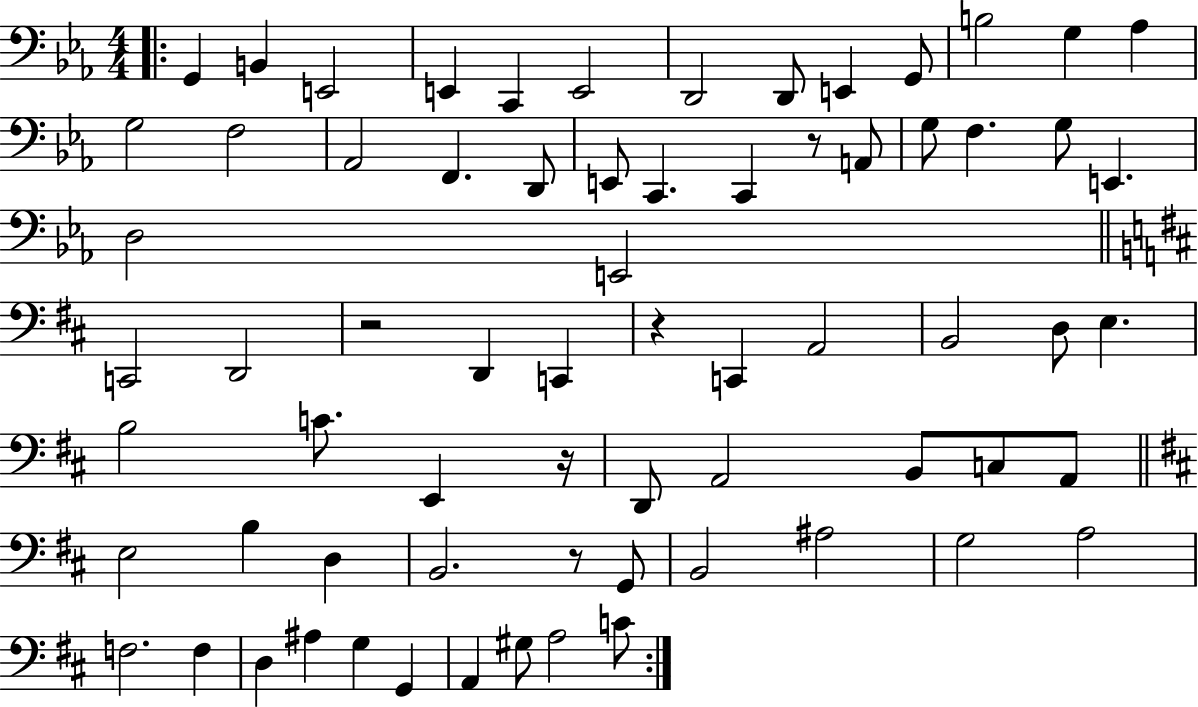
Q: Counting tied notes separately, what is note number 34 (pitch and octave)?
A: A2